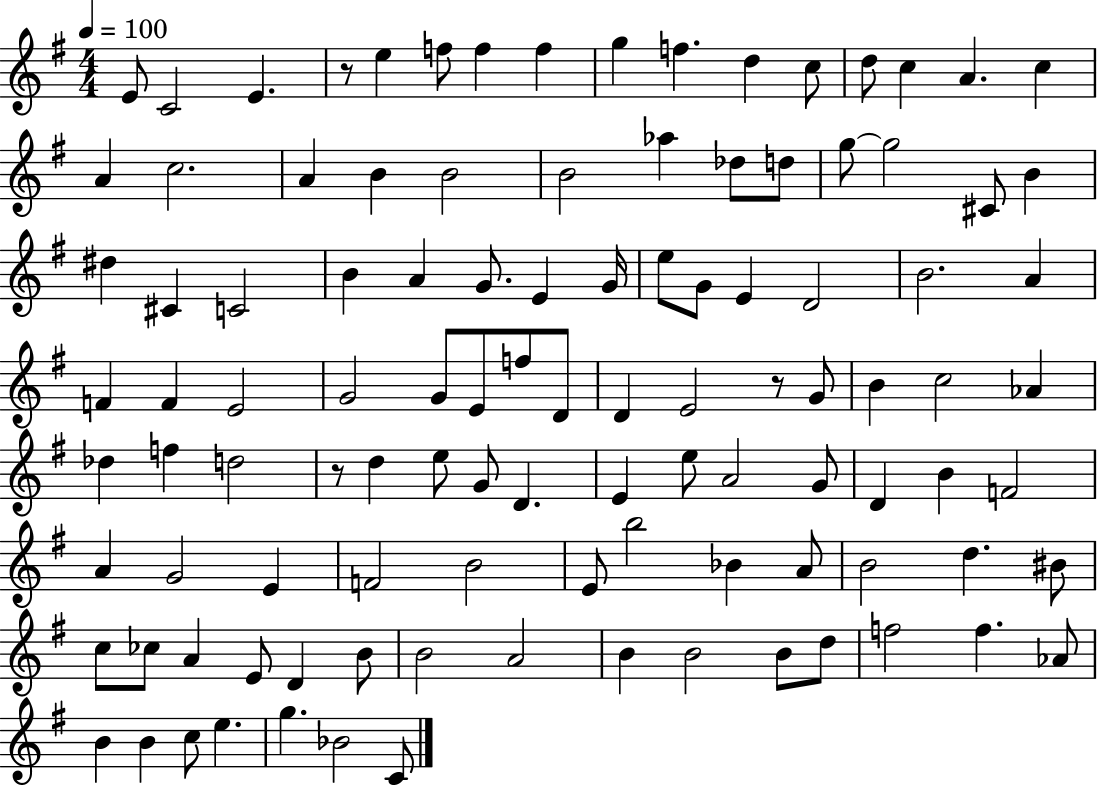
E4/e C4/h E4/q. R/e E5/q F5/e F5/q F5/q G5/q F5/q. D5/q C5/e D5/e C5/q A4/q. C5/q A4/q C5/h. A4/q B4/q B4/h B4/h Ab5/q Db5/e D5/e G5/e G5/h C#4/e B4/q D#5/q C#4/q C4/h B4/q A4/q G4/e. E4/q G4/s E5/e G4/e E4/q D4/h B4/h. A4/q F4/q F4/q E4/h G4/h G4/e E4/e F5/e D4/e D4/q E4/h R/e G4/e B4/q C5/h Ab4/q Db5/q F5/q D5/h R/e D5/q E5/e G4/e D4/q. E4/q E5/e A4/h G4/e D4/q B4/q F4/h A4/q G4/h E4/q F4/h B4/h E4/e B5/h Bb4/q A4/e B4/h D5/q. B#4/e C5/e Cb5/e A4/q E4/e D4/q B4/e B4/h A4/h B4/q B4/h B4/e D5/e F5/h F5/q. Ab4/e B4/q B4/q C5/e E5/q. G5/q. Bb4/h C4/e